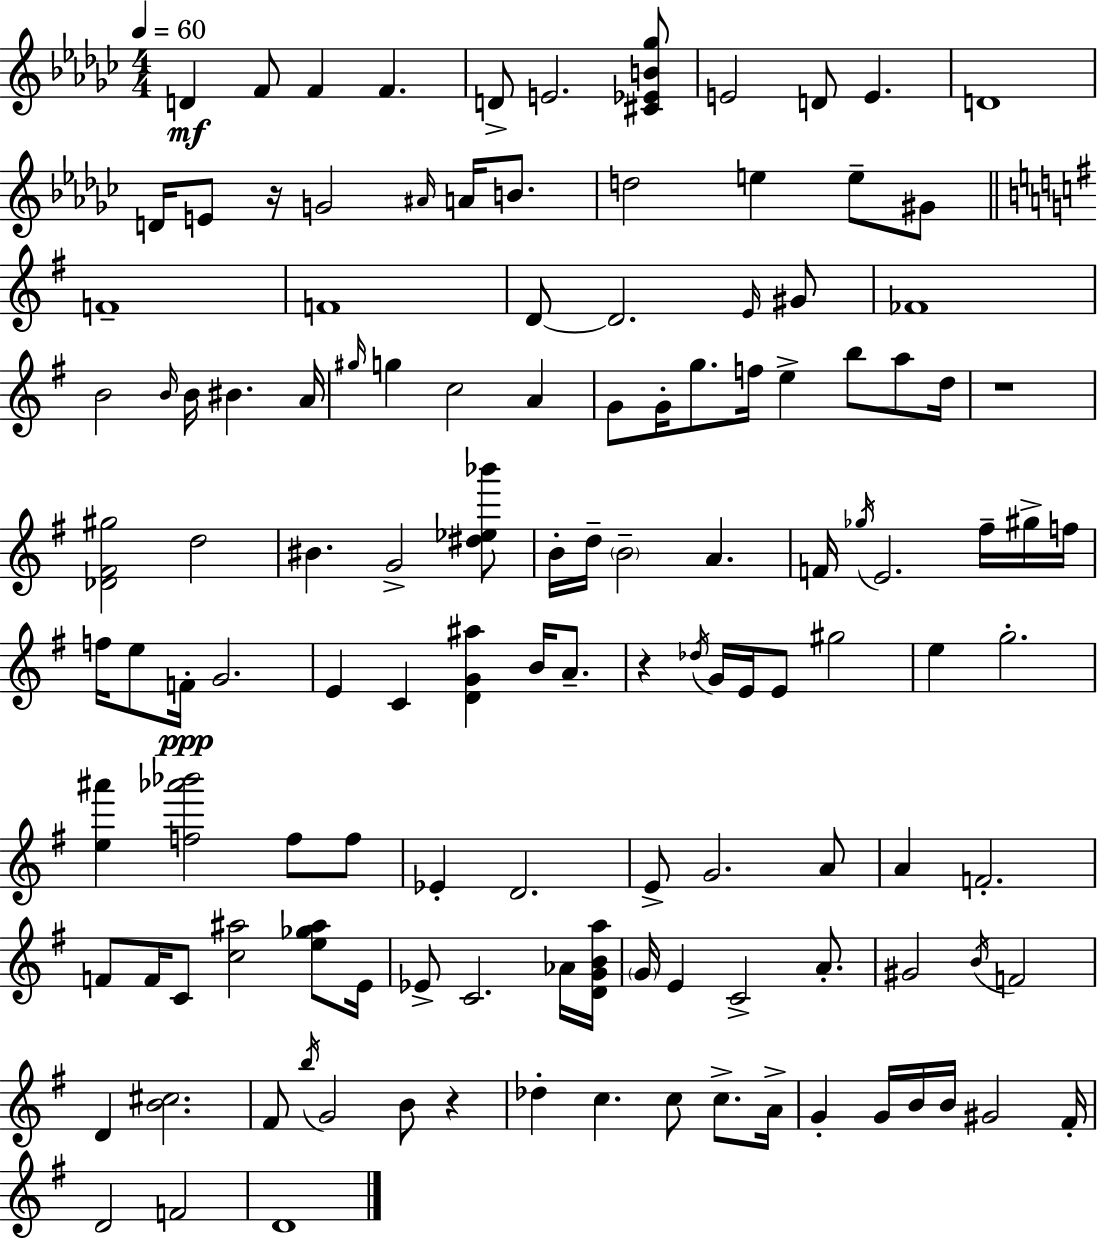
{
  \clef treble
  \numericTimeSignature
  \time 4/4
  \key ees \minor
  \tempo 4 = 60
  d'4\mf f'8 f'4 f'4. | d'8-> e'2. <cis' ees' b' ges''>8 | e'2 d'8 e'4. | d'1 | \break d'16 e'8 r16 g'2 \grace { ais'16 } a'16 b'8. | d''2 e''4 e''8-- gis'8 | \bar "||" \break \key g \major f'1-- | f'1 | d'8~ d'2. \grace { e'16 } gis'8 | fes'1 | \break b'2 \grace { b'16 } b'16 bis'4. a'16 | \grace { gis''16 } g''4 c''2 a'4 | g'8 g'16-. g''8. f''16 e''4-> b''8 a''8 d''16 | r1 | \break <des' fis' gis''>2 d''2 | bis'4. g'2-> <dis'' ees'' bes'''>8 | b'16-. d''16-- \parenthesize b'2-- a'4. | f'16 \acciaccatura { ges''16 } e'2. fis''16-- gis''16-> f''16 | \break f''16 e''8 f'16-.\ppp g'2. | e'4 c'4 <d' g' ais''>4 b'16 a'8.-- | r4 \acciaccatura { des''16 } g'16 e'16 e'8 gis''2 | e''4 g''2.-. | \break <e'' ais'''>4 <f'' aes''' bes'''>2 f''8 f''8 | ees'4-. d'2. | e'8-> g'2. a'8 | a'4 f'2.-. | \break f'8 f'16 c'8 <c'' ais''>2 <e'' ges'' ais''>8 e'16 | ees'8-> c'2. aes'16 <d' g' b' a''>16 | \parenthesize g'16 e'4 c'2-> a'8.-. | gis'2 \acciaccatura { b'16 } f'2 | \break d'4 <b' cis''>2. | fis'8 \acciaccatura { b''16 } g'2 b'8 r4 | des''4-. c''4. c''8 c''8.-> a'16-> | g'4-. g'16 b'16 b'16 gis'2 fis'16-. | \break d'2 f'2 | d'1 | \bar "|."
}